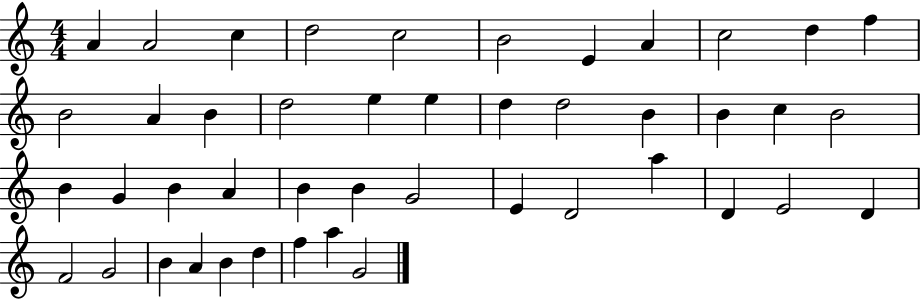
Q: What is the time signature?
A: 4/4